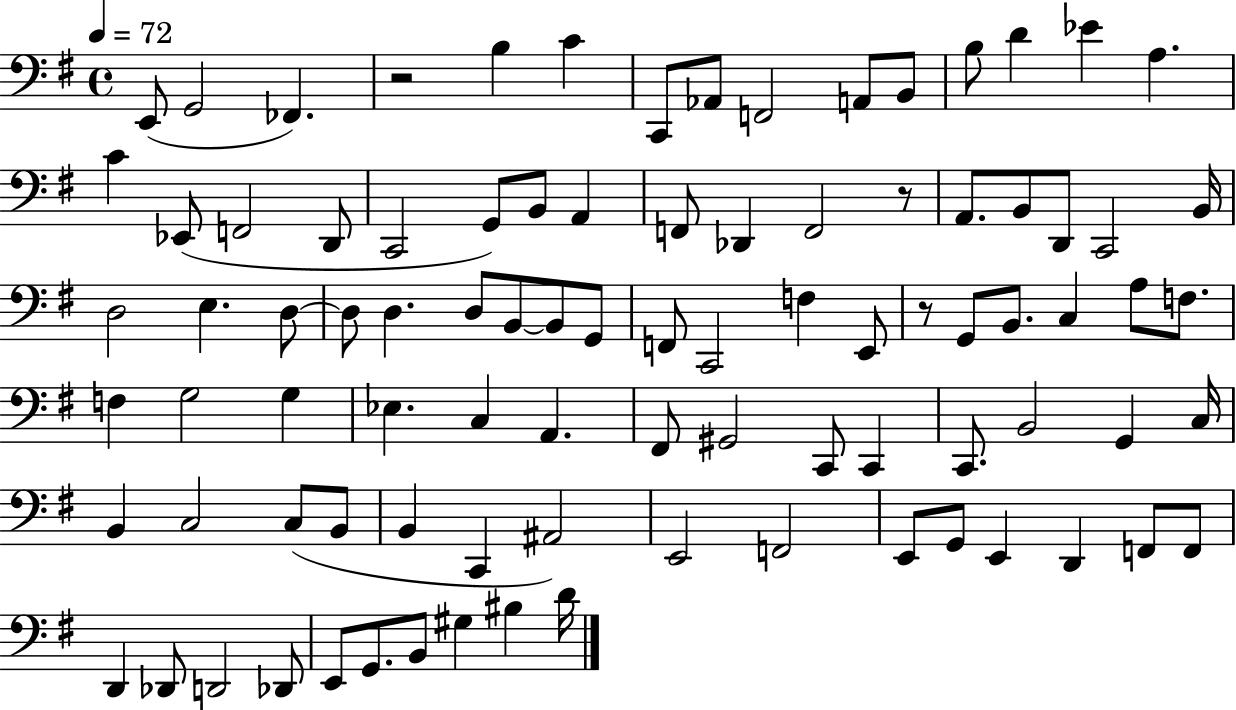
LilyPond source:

{
  \clef bass
  \time 4/4
  \defaultTimeSignature
  \key g \major
  \tempo 4 = 72
  e,8( g,2 fes,4.) | r2 b4 c'4 | c,8 aes,8 f,2 a,8 b,8 | b8 d'4 ees'4 a4. | \break c'4 ees,8( f,2 d,8 | c,2 g,8) b,8 a,4 | f,8 des,4 f,2 r8 | a,8. b,8 d,8 c,2 b,16 | \break d2 e4. d8~ | d8 d4. d8 b,8~ b,8 g,8 | f,8 c,2 f4 e,8 | r8 g,8 b,8. c4 a8 f8. | \break f4 g2 g4 | ees4. c4 a,4. | fis,8 gis,2 c,8 c,4 | c,8. b,2 g,4 c16 | \break b,4 c2 c8( b,8 | b,4 c,4 ais,2) | e,2 f,2 | e,8 g,8 e,4 d,4 f,8 f,8 | \break d,4 des,8 d,2 des,8 | e,8 g,8. b,8 gis4 bis4 d'16 | \bar "|."
}